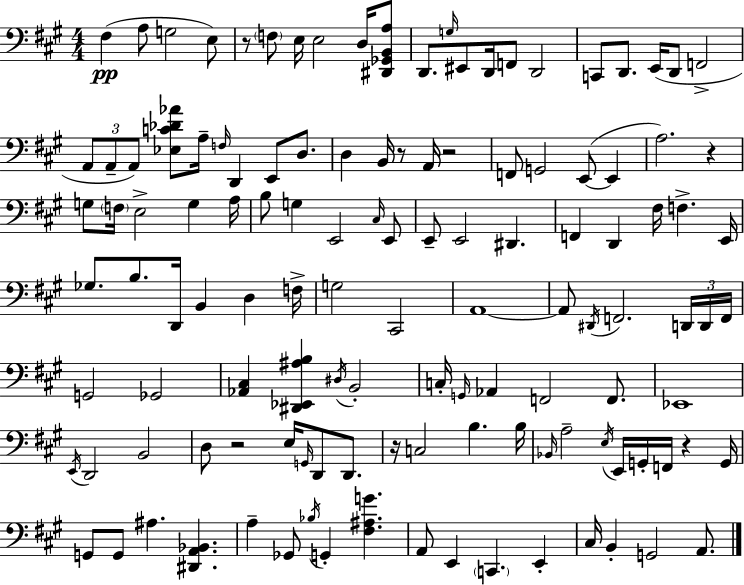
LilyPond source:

{
  \clef bass
  \numericTimeSignature
  \time 4/4
  \key a \major
  fis4(\pp a8 g2 e8) | r8 \parenthesize f8 e16 e2 d16 <dis, ges, b, a>8 | d,8. \grace { g16 } eis,8 d,16 f,8 d,2 | c,8 d,8. e,16( d,8 f,2-> | \break \tuplet 3/2 { a,8 a,8-- a,8) } <ees c' des' aes'>8 a16-- \grace { f16 } d,4 e,8 d8. | d4 b,16 r8 a,16 r2 | f,8 g,2 e,8~( e,4 | a2.) r4 | \break g8 \parenthesize f16 e2-> g4 a16 | b8 g4 e,2 \grace { cis16 } e,8 | e,8-- e,2 dis,4. | f,4 d,4 fis16 f4.-> e,16 | \break ges8. b8. d,16 b,4 d4 f16-> | g2 cis,2 | a,1~ | a,8 \acciaccatura { dis,16 } f,2. \tuplet 3/2 { d,16 d,16 f,16 } | \break g,2 ges,2 | <aes, cis>4 <dis, ees, ais b>4 \acciaccatura { dis16 } b,2-. | c16-. \grace { g,16 } aes,4 f,2 f,8. | ees,1 | \break \acciaccatura { e,16 } d,2 b,2 | d8 r2 e16 \grace { g,16 } d,8 d,8. | r16 c2 b4. b16 | \grace { bes,16 } a2-- \acciaccatura { e16 } e,16 g,16-. f,16 r4 g,16 | \break g,8 g,8 ais4. <dis, a, bes,>4. | a4-- ges,8 \acciaccatura { bes16 } g,4-. <fis ais g'>4. | a,8 e,4 \parenthesize c,4. e,4-. | cis16 b,4-. g,2 a,8. | \break \bar "|."
}